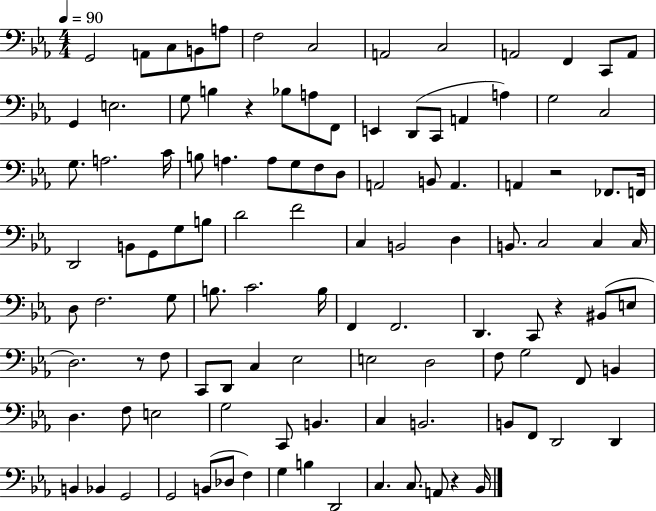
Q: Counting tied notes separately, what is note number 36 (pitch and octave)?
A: D3